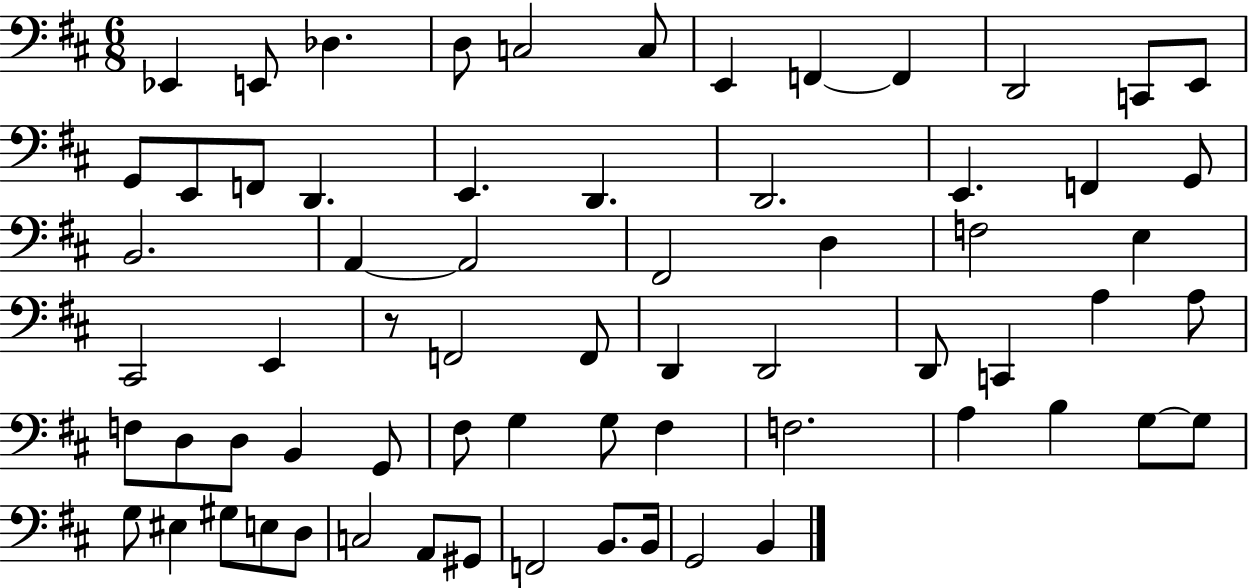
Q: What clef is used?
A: bass